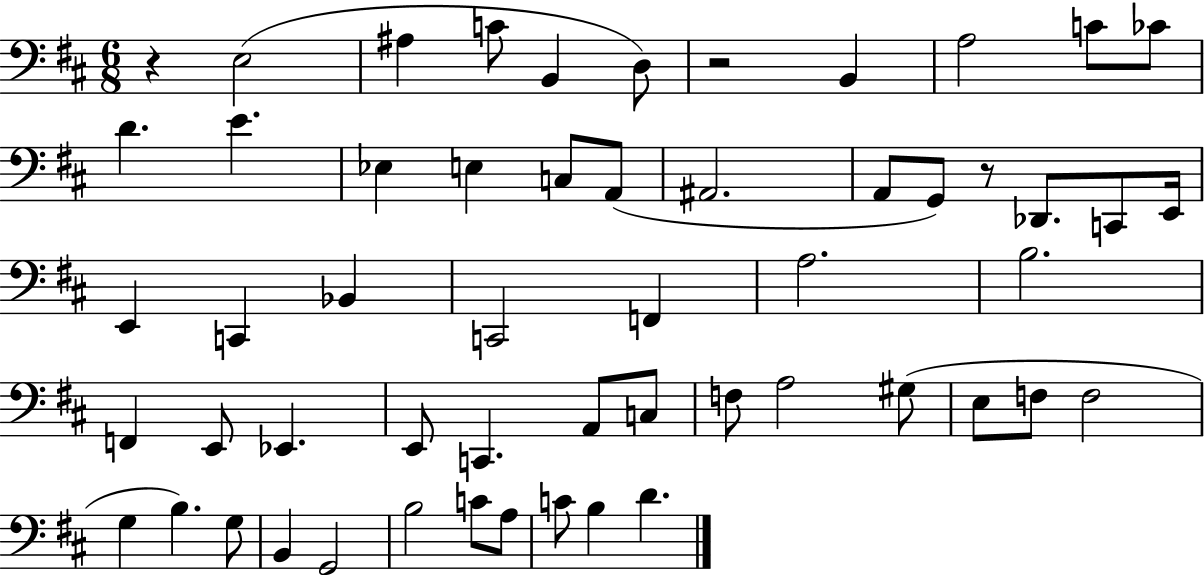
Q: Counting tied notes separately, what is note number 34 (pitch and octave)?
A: A2